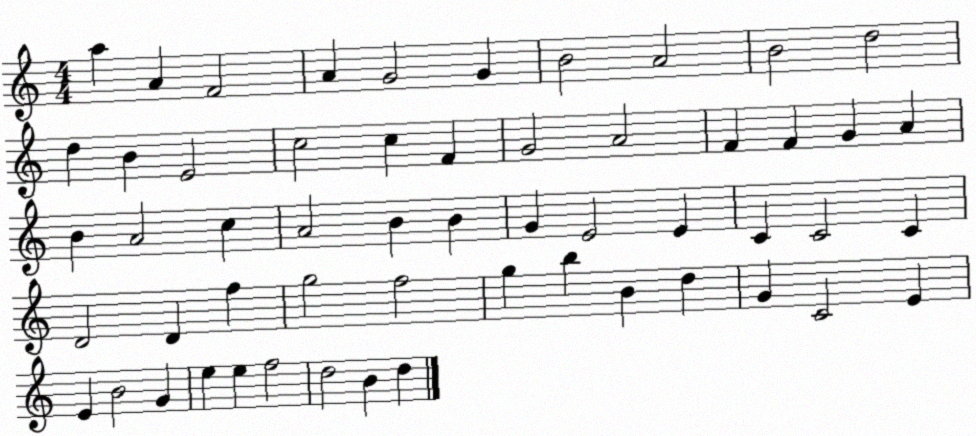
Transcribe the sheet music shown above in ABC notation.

X:1
T:
M:4/4
L:1/8
K:C
a2 A2 F4 | A2 G4 G2 | B4 A4 | B4 d4 |
d2 B2 E4 | c4 c2 F2 | G4 A4 | F2 F2 G2 A2 |
B2 A4 c2 | A4 B2 B2 | G2 E4 E2 | C2 C4 C2 |
D4 D2 f2 | g4 f4 | g2 b2 B2 d2 | G2 C4 E2 |
E2 B4 G2 | e2 e2 f4 | d4 B2 d2 |]